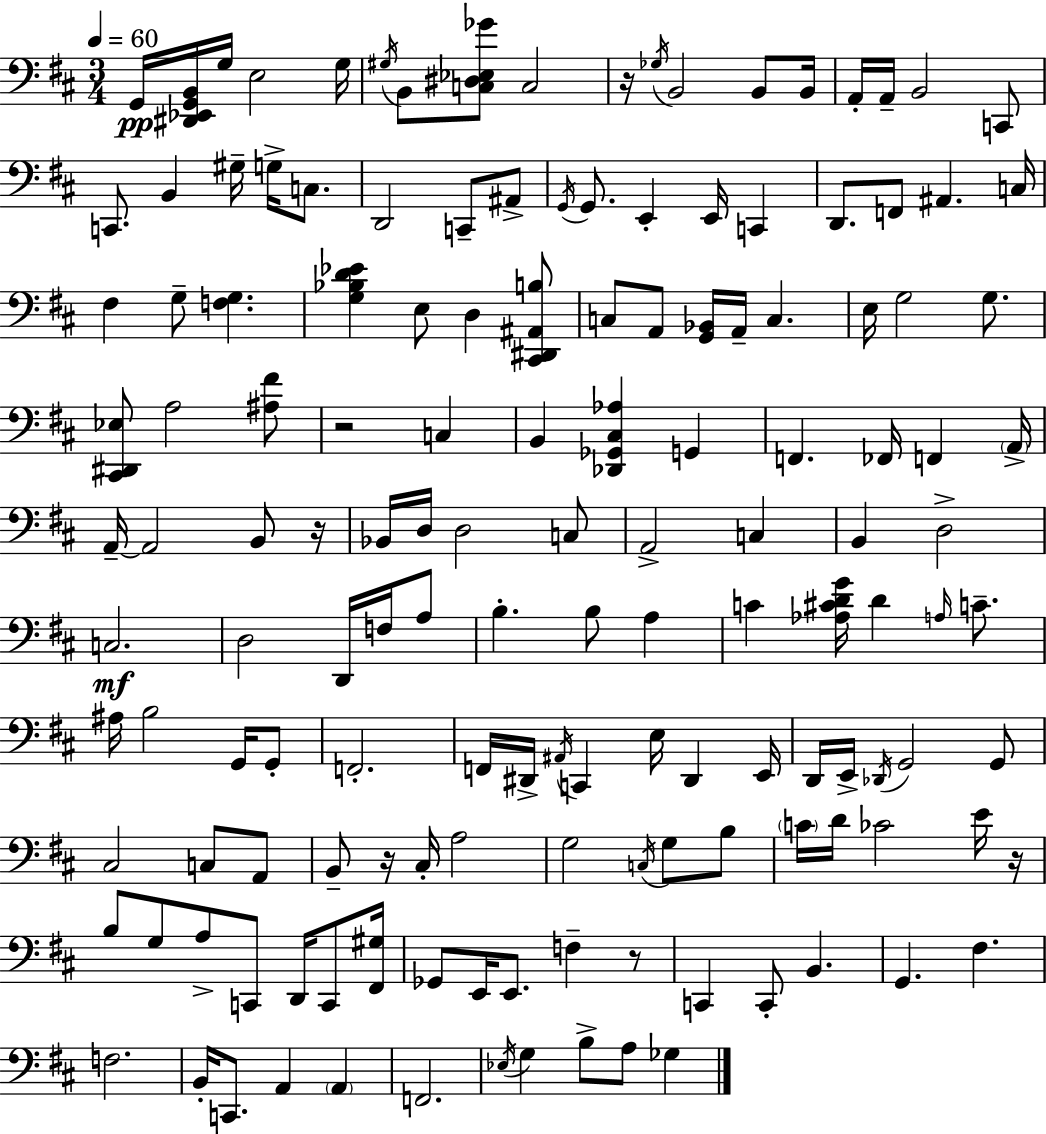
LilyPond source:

{
  \clef bass
  \numericTimeSignature
  \time 3/4
  \key d \major
  \tempo 4 = 60
  g,16\pp <dis, ees, g, b,>16 g16 e2 g16 | \acciaccatura { gis16 } b,8 <c dis ees ges'>8 c2 | r16 \acciaccatura { ges16 } b,2 b,8 b,16 | a,16-. a,16-- b,2 c,8 | \break c,8. b,4 gis16-- g16-> c8. | d,2 c,8-- ais,8-> | \acciaccatura { g,16 } g,8. e,4-. e,16 c,4 | d,8. f,8 ais,4. c16 | \break fis4 g8-- <f g>4. | <g bes d' ees'>4 e8 d4 <cis, dis, ais, b>8 | c8 a,8 <g, bes,>16 a,16-- c4. | e16 g2 g8. | \break <cis, dis, ees>8 a2 <ais fis'>8 | r2 c4 | b,4 <des, ges, cis aes>4 g,4 | f,4. fes,16 f,4 \parenthesize a,16-> | \break a,16--~ a,2 b,8 r16 | bes,16 d16 d2 c8 | a,2-> c4 | b,4 d2-> | \break c2.\mf | d2 d,16 f16 a8 | b4.-. b8 a4 | c'4 <aes cis' d' g'>16 d'4 \grace { a16 } c'8.-- | \break ais16 b2 g,16 g,8-. | f,2.-. | f,16 dis,16-> \acciaccatura { ais,16 } c,4 e16 dis,4 e,16 | d,16 e,16-> \acciaccatura { des,16 } g,2 g,8 | \break cis2 c8 a,8 | b,8-- r16 cis16-. a2 | g2 \acciaccatura { c16 } g8 b8 | \parenthesize c'16 d'16 ces'2 e'16 r16 | \break b8 g8 a8-> c,8 d,16 c,8 <fis, gis>16 | ges,8 e,16 e,8. f4-- r8 | c,4 c,8-. b,4. | g,4. fis4. | \break f2. | b,16-. c,8. a,4 \parenthesize a,4 | f,2. | \acciaccatura { ees16 } g4 b8-> a8 ges4 | \break \bar "|."
}